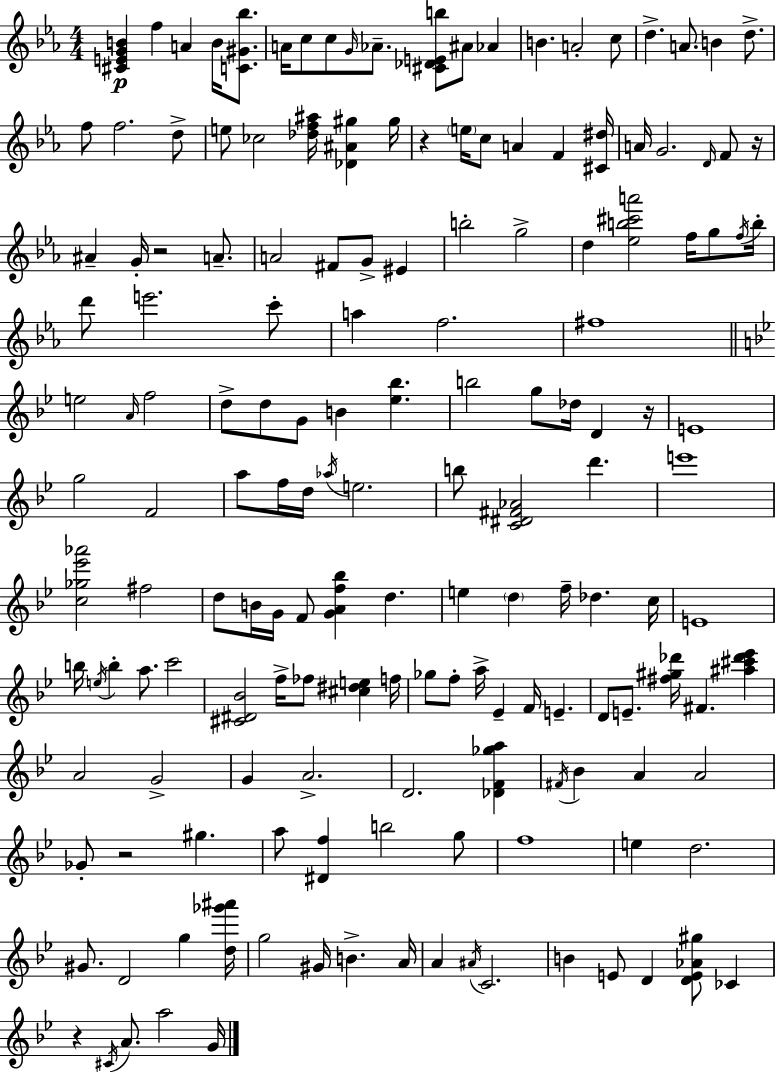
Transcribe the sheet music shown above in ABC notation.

X:1
T:
M:4/4
L:1/8
K:Eb
!p![^C=EG=B]2 f2 =A2 =B/2 [=C^G_b]3/2 | =A/2 c c {G/2} !tenuto!_A3/2 [^C_D=E=b] ^A _A2 | =B3 .=A4 c | !accent!d3 =A3/2 =B2 !accent!d3/2 |
f f6 !accent!d | =e _c4 [_df^a]/2 [_D^A^g]2 ^g/2 | z2 =e/2 c =A2 F2 [^C^d]/2 | =A/2 G6 {D/2} F z/2 |
!tenuto!^A2 .G/2 z4 !tenuto!=A3/2 | =A4 ^F !accent!G ^E2 | .=b4 !accent!g4 | d2 [e=b^c'=a']4 f/2 g {/f/2} .=b/2 |
d' =e'6 .c' | =a2 f6 | ^f8 ||
K:Bb
=e4 {A/2} f4 | !accent!d d G =B2 [e_b]3 | =b4 g _d/2 =D2 z/2 | =E8 |
g4 F4 | a f/2 d/2 {/_a/2} =e6 | =b [C^D^F_A]4 =d'3 | =e'8 |
[c_ge'_a']4 ^f4 | d =B/2 G/2 F [GAf_b]2 d3 | =e2 d2 !tenuto!f/2 _d3 c/2 | =E8 |
=b/2 {/=e/2} .=b2 a3/2 c'4 | [^C^DB]4 !accent!f/2 _f [^c^d=e]2 =f/2 | _g .f !accent!a/2 !tenuto!E2 F/2 !tenuto!=E3 | D !tenuto!=E3/2 [^f^g_d']/2 ^F3 [^a^c'_d'_e']2 |
A4 !accent!G4 | G2 !accent!A6 | D6 [_DF_ga]2 | {/^F/2} B2 A2 A4 |
._G z4 ^g3 | a [^Df]2 =b4 g | f8 | =e2 d6 |
^G3/2 D4 =g2 [d_g'^a']/2 | g4 ^G/2 !accent!=B3 A/2 | A2 {/^A/2} C6 | =B2 =E D2 [D=E_A^g] _C2 |
z2 {/^C/2} A3/2 a4 G/2 |]